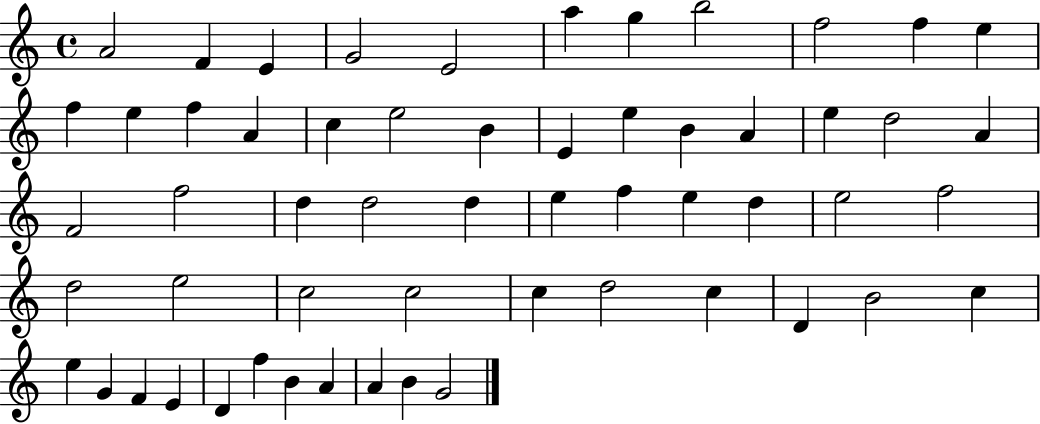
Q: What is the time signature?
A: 4/4